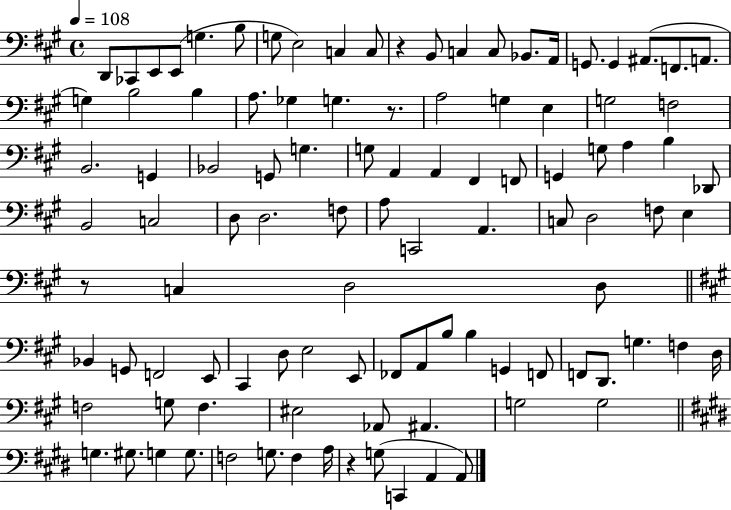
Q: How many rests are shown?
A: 4